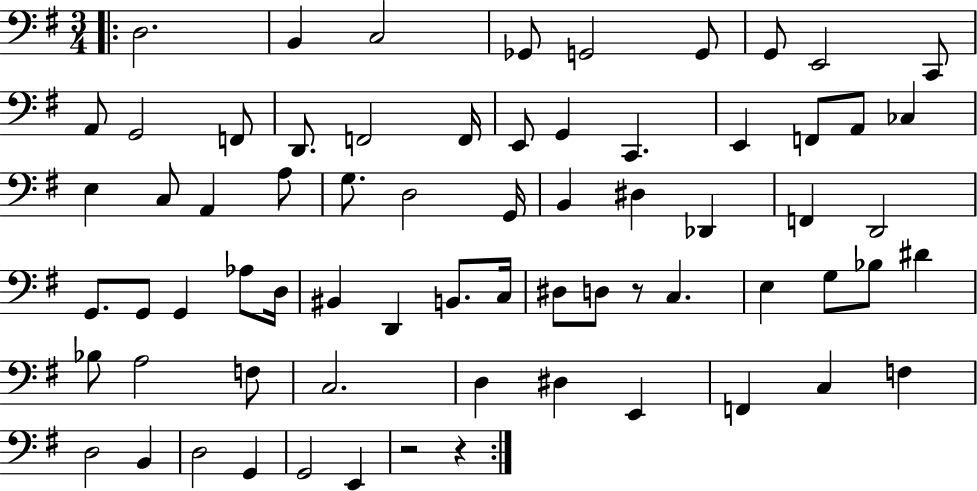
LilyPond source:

{
  \clef bass
  \numericTimeSignature
  \time 3/4
  \key g \major
  \repeat volta 2 { \bar ".|:" d2. | b,4 c2 | ges,8 g,2 g,8 | g,8 e,2 c,8 | \break a,8 g,2 f,8 | d,8. f,2 f,16 | e,8 g,4 c,4. | e,4 f,8 a,8 ces4 | \break e4 c8 a,4 a8 | g8. d2 g,16 | b,4 dis4 des,4 | f,4 d,2 | \break g,8. g,8 g,4 aes8 d16 | bis,4 d,4 b,8. c16 | dis8 d8 r8 c4. | e4 g8 bes8 dis'4 | \break bes8 a2 f8 | c2. | d4 dis4 e,4 | f,4 c4 f4 | \break d2 b,4 | d2 g,4 | g,2 e,4 | r2 r4 | \break }
}